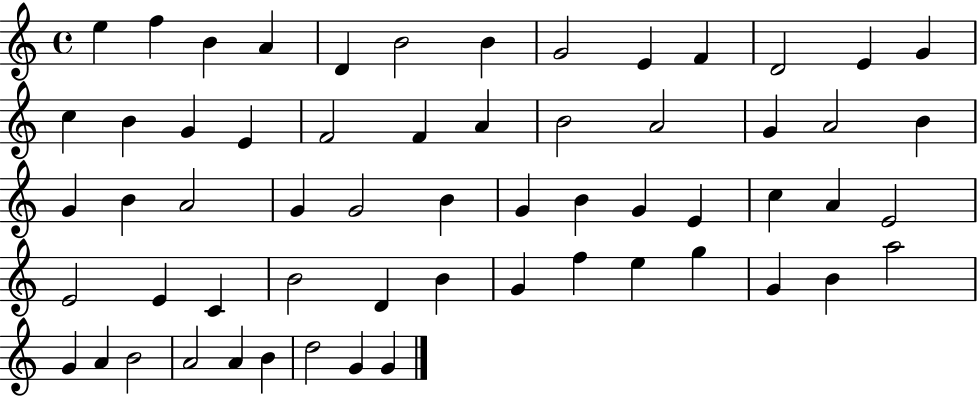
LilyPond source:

{
  \clef treble
  \time 4/4
  \defaultTimeSignature
  \key c \major
  e''4 f''4 b'4 a'4 | d'4 b'2 b'4 | g'2 e'4 f'4 | d'2 e'4 g'4 | \break c''4 b'4 g'4 e'4 | f'2 f'4 a'4 | b'2 a'2 | g'4 a'2 b'4 | \break g'4 b'4 a'2 | g'4 g'2 b'4 | g'4 b'4 g'4 e'4 | c''4 a'4 e'2 | \break e'2 e'4 c'4 | b'2 d'4 b'4 | g'4 f''4 e''4 g''4 | g'4 b'4 a''2 | \break g'4 a'4 b'2 | a'2 a'4 b'4 | d''2 g'4 g'4 | \bar "|."
}